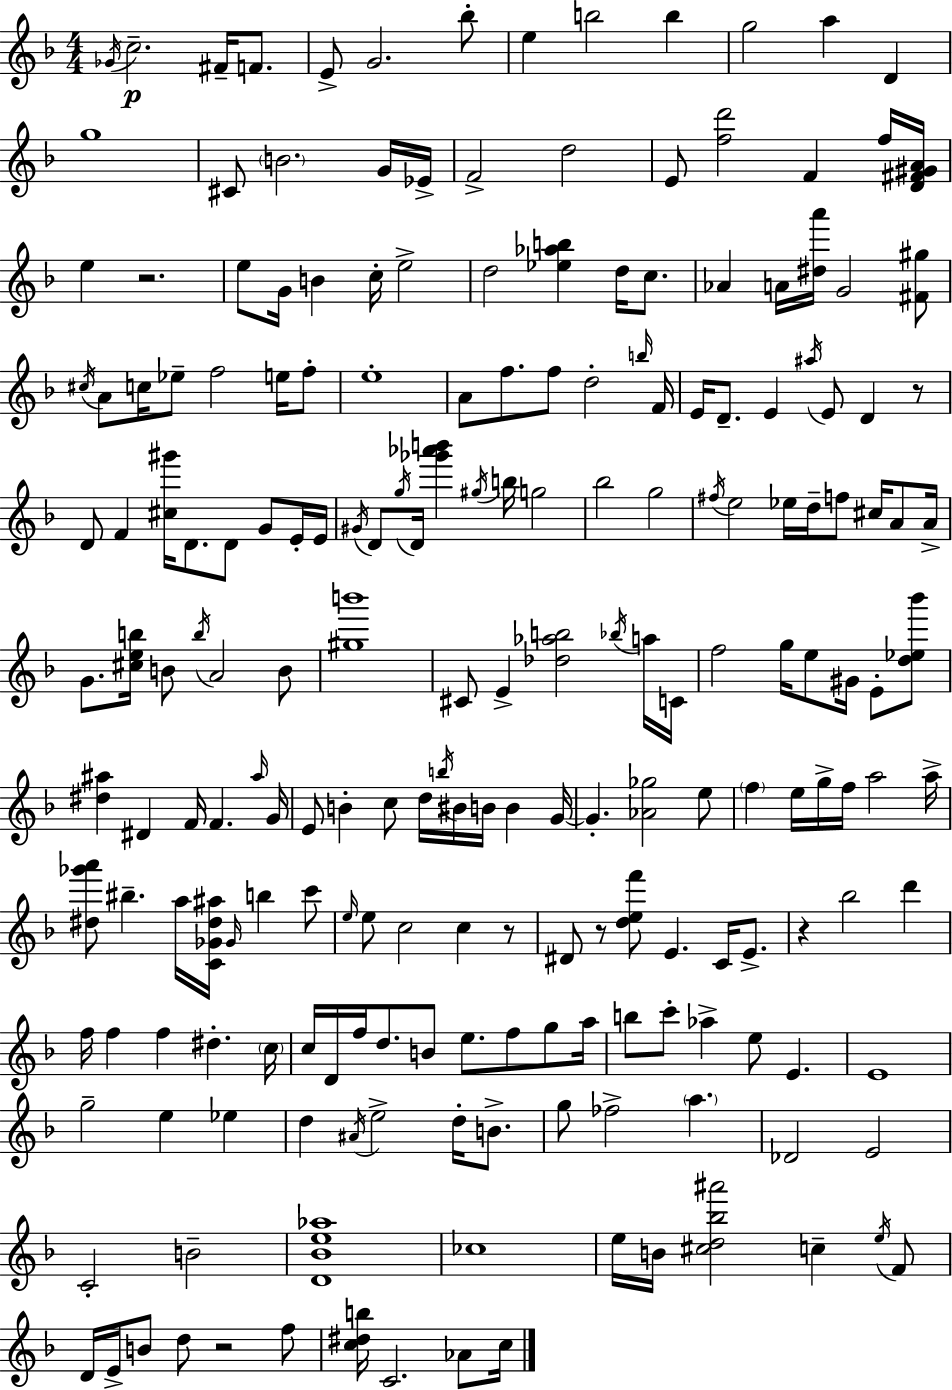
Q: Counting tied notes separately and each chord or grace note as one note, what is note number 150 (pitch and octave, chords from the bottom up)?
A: F5